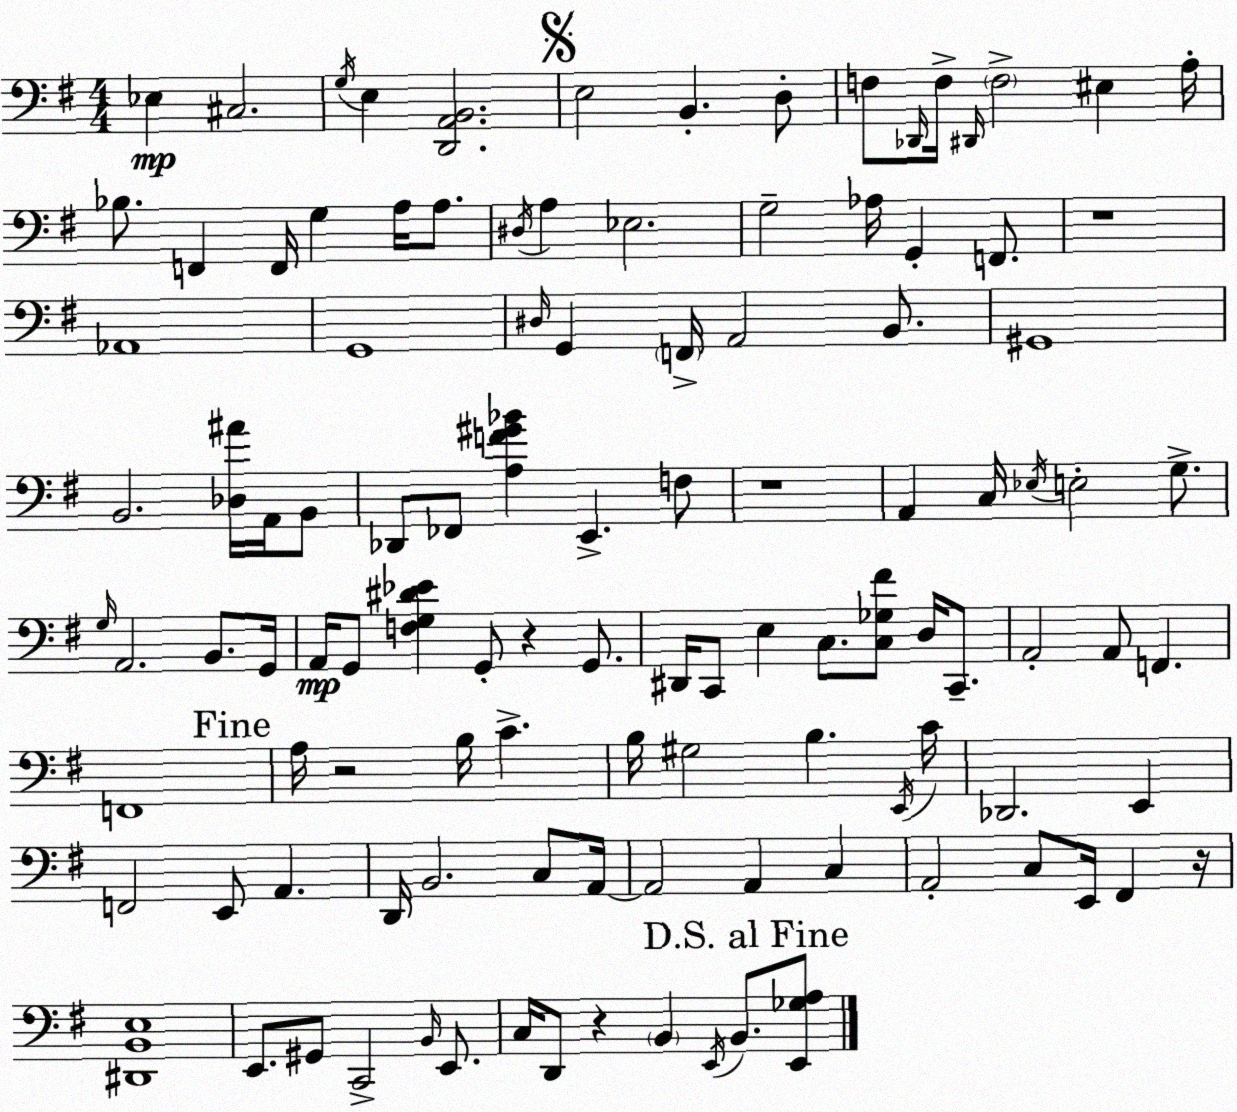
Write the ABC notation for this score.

X:1
T:
M:4/4
L:1/8
K:Em clef=bass
!mp!_E,2 ^C,6 | {/G,/2} E,2 [D,,A,,B,,]6 !segno!| E,4 .B,,3 .D, | =F, {_D,,/2} !accent!=F,/2 {^D,,/2} !accent!=F,4 ^E,2 .A,/2 |
_B,3/2 =F,,2 =F,,/2 G,2 A,/2 A,3/2 | {/^D,/2} A,2 _E,6 | !tenuto!G,4 _A,/2 .G,,2 =F,,3/2 | z8 |
_A,,8 | G,,8 | {^D,/2} G,,2 !accent!=F,,/2 A,,4 B,,3/2 | ^G,,8 |
B,,6 [_D,^A]/2 =A,,/2 B,, | _D,, _F,, [A,=F^G_B]2 !accent!E,,3 =F, | z8 | A,,2 C,/2 {/_E,/2} .=E,4 !accent!G,3/2 |
{G,/2} A,,6 B,,3/2 G,,/2 | !mp!A,,/2 G,, [=F,G,^D_E]2 .G,, z2 G,,3/2 | ^D,,/2 C,, E,2 C,3/2 [C,_G,F] =D,/2 !tenuto!C,,3/2 | .A,,4 A,, =F,,3 |
=F,,8 "^Fine"| A,/2 z4 B,/2 !accent!C3 | B,/2 ^G,4 B,3 {/E,,/2} C/2 | _D,,6 E,,2 |
=F,,4 E,, A,,3 | D,,/2 B,,6 C, A,,/2- | A,,4 A,,2 C,2 | .A,,4 C, E,,/2 F,,2 z/2 |
[^D,,B,,E,]8 | E,,3/2 ^G,, !accent!C,,4 {B,,/2} E,,3/2 | C,/2 D,, z2 B,,2 {/E,,/2} B,,3/2 [E,,_G,A,] "^D.S. al Fine"|]